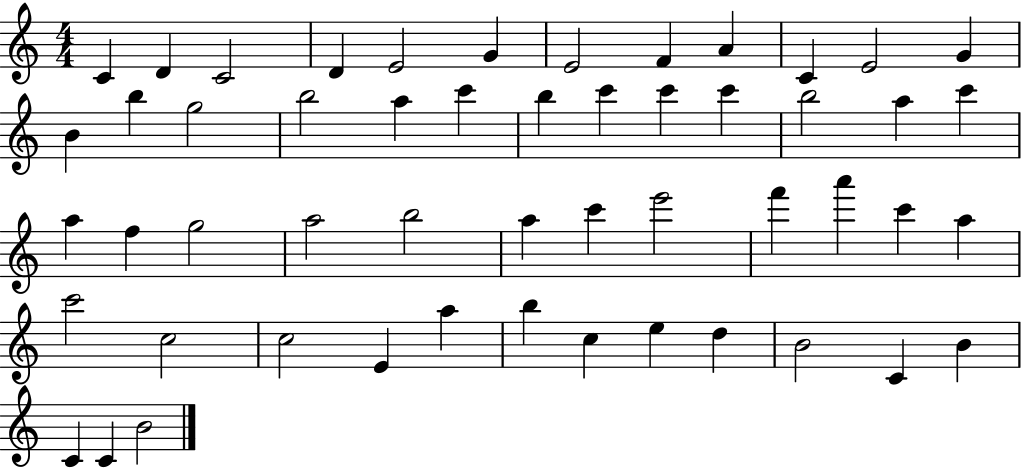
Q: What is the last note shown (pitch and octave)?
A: B4